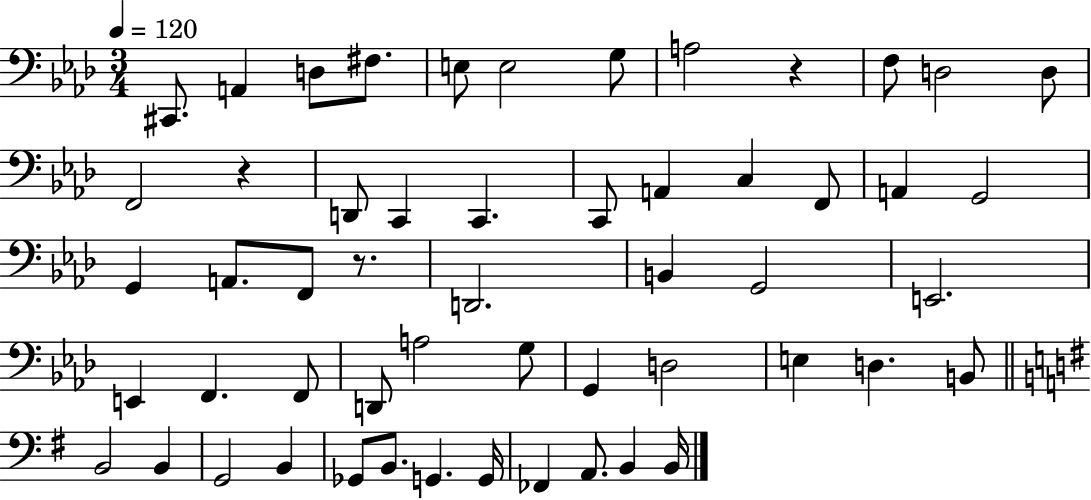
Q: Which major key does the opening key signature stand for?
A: Ab major